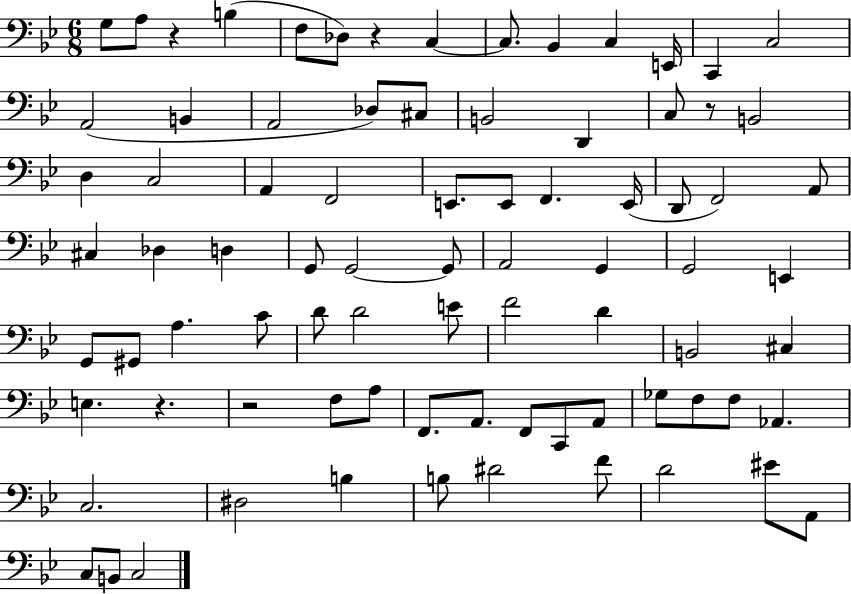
G3/e A3/e R/q B3/q F3/e Db3/e R/q C3/q C3/e. Bb2/q C3/q E2/s C2/q C3/h A2/h B2/q A2/h Db3/e C#3/e B2/h D2/q C3/e R/e B2/h D3/q C3/h A2/q F2/h E2/e. E2/e F2/q. E2/s D2/e F2/h A2/e C#3/q Db3/q D3/q G2/e G2/h G2/e A2/h G2/q G2/h E2/q G2/e G#2/e A3/q. C4/e D4/e D4/h E4/e F4/h D4/q B2/h C#3/q E3/q. R/q. R/h F3/e A3/e F2/e. A2/e. F2/e C2/e A2/e Gb3/e F3/e F3/e Ab2/q. C3/h. D#3/h B3/q B3/e D#4/h F4/e D4/h E#4/e A2/e C3/e B2/e C3/h